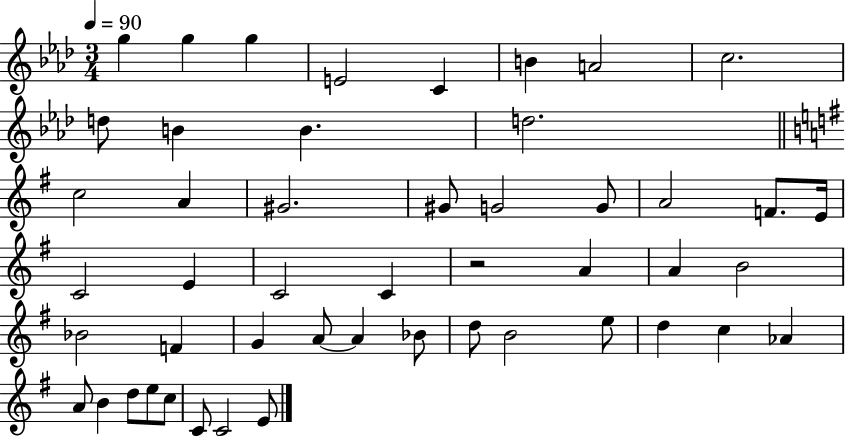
G5/q G5/q G5/q E4/h C4/q B4/q A4/h C5/h. D5/e B4/q B4/q. D5/h. C5/h A4/q G#4/h. G#4/e G4/h G4/e A4/h F4/e. E4/s C4/h E4/q C4/h C4/q R/h A4/q A4/q B4/h Bb4/h F4/q G4/q A4/e A4/q Bb4/e D5/e B4/h E5/e D5/q C5/q Ab4/q A4/e B4/q D5/e E5/e C5/e C4/e C4/h E4/e